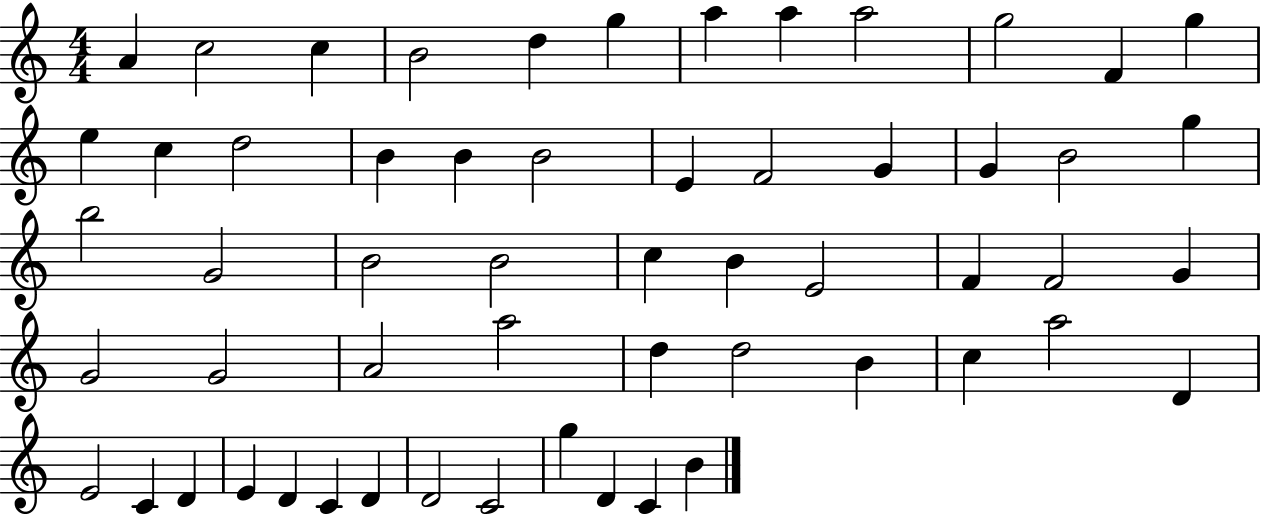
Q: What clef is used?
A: treble